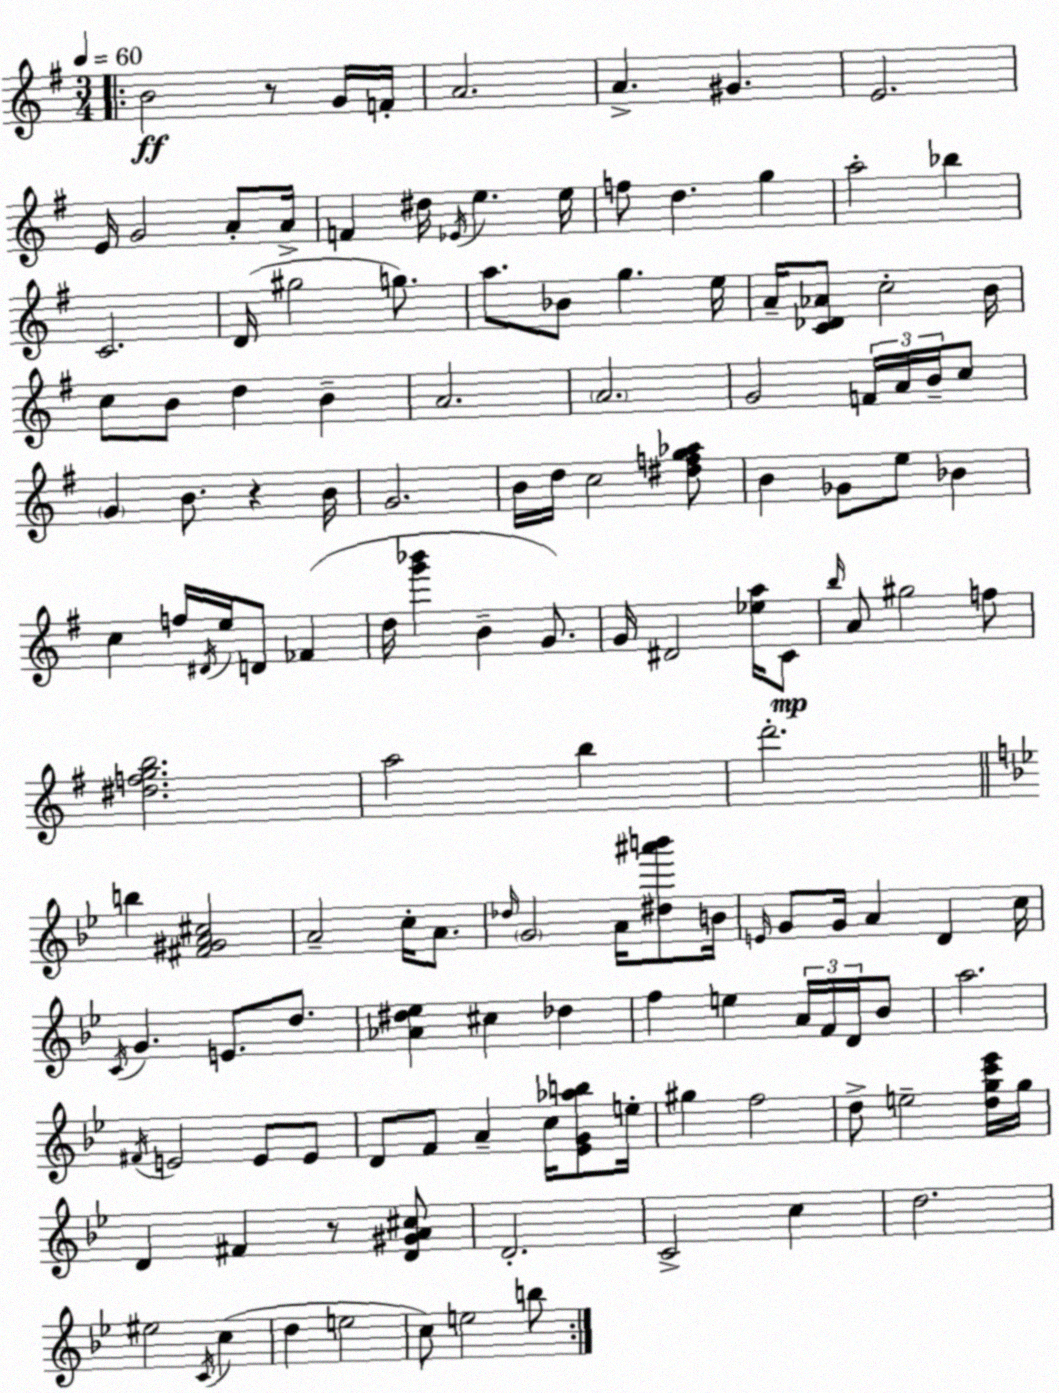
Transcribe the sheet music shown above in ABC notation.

X:1
T:
M:3/4
L:1/8
Q:1/4=60
K:Em
|: !ff!B4 z G/2 .=F/2 | A6 | !accent!A3 ^G3 | E6 |
E/2 G4 .A !accent!A/2 | =F2 ^d/2 {/_E/2} =e3 =e/2 | =f d3 g2 | .a4 _b2 |
C6 | (D/2 ^g4 =g3/2) | a3/2 _B g3 e/2 | !tenuto!A/2 [C_D_A] .c4 B/2 |
c B d2 !tenuto!B2 | A6 | A6 | G4 (3=F/2 A/2 !tenuto!B/2 c |
G2 B3/2 z2 B/2 | G6 | B/2 d/2 c4 [^d=fg_a] | B2 _G e _B2 |
c2 =f/2 {/^D/2} e/2 =D (_F2 | d/2 [g'_b']2 !tenuto!=B2 G3/2) | G/2 ^D4 [_ea]/2 !mp!C | {b/2} A ^g4 =f |
[^d=fgb]6 | a4 b2 | .d'6 ||
K:Bb
=b2 [^F^GA^c]4 | !tenuto!A4 .c/2 A3/2 | {_d/2} G4 A/2 [^d^a'=b'] =B/2 | {=E/2} G G/2 A2 D2 c/2 |
{/C/2} G3 =E3/2 d3/2 | [_A^de]2 ^c2 _d2 | f2 =e2 (3A/2 F/2 D/2 B | a6 |
{/^F/2} =E4 =E =E | D F !tenuto!A2 c/2 [EG_a=b] .=e/2 | ^g2 f4 | !accent!d !tenuto!=e4 [dgc'_e']/2 g/2 |
D2 ^F2 z [D^GA^c] | .D6 | !accent!C4 c2 | d6 |
^e4 {/C/2} (c2 | d2 =e4 | c) =e4 =b :|